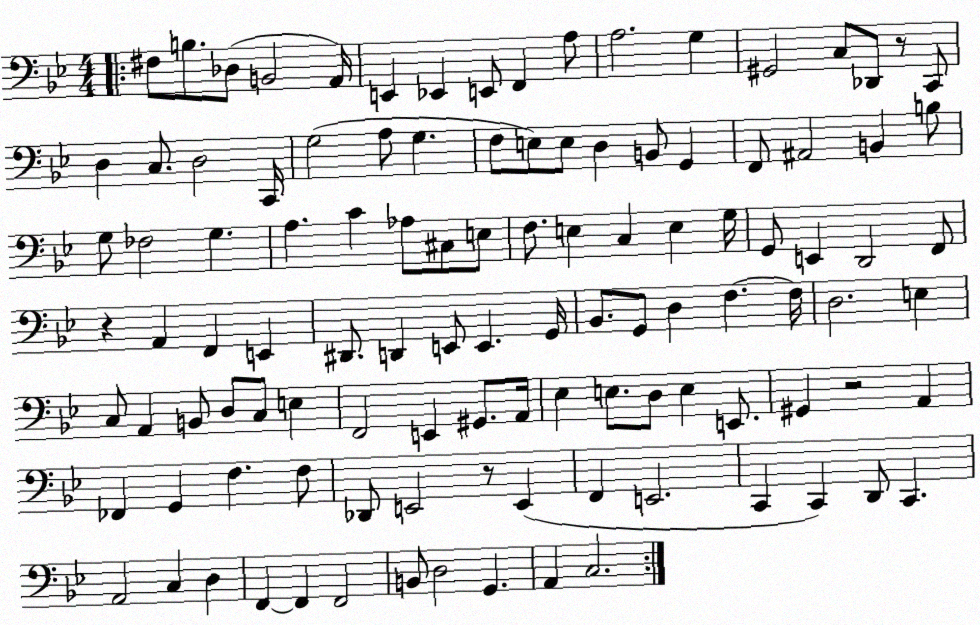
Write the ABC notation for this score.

X:1
T:
M:4/4
L:1/8
K:Bb clef=bass
|: ^F, =B,3/2 (_D, =B,,4 A,,/2) | =E,,2 _E,,2 =E,, F,,2 A, | A,6 G,2 | ^G,,4 C, _D,, z C,, |
D,2 C,3/2 D,4 C,,/2 | (G,4 A, G,3 | F, =E,) =E, D,2 =B,, G,,2 | F,, ^A,,4 =B,,2 =B, |
G, _F,4 G,3 | A,3 C2 _A, ^C, =E, | F,3/2 =E,2 C,2 =E,2 G,/2 | G,, =E,,2 D,,4 F,, |
z2 A,,2 F,,2 =E,,2 | ^D,,3/2 =D,,2 =E,, =E,,3 G,,/2 | B,,3/2 G,, D,2 F,3- F,/2 | D,6 =E,2 |
C, A,,2 =B,, D, C, =E,2 | F,,4 =E,,2 ^G,,3/2 A,,/2 | E,2 =E,3/2 D, =E,2 =E,,3/2 | ^G,,2 z4 A,,2 |
_F,,2 G,,2 =F,3 =F, | _D,, =E,,4 z (=E,,2 | F,,2 =E,,6 | C,,2 C,,2) D,, C,,3 |
A,,4 C,2 D,2 | F,,2- F,,2 F,,4 | =B,, D,4 G,,3 | A,,2 C,6 :|